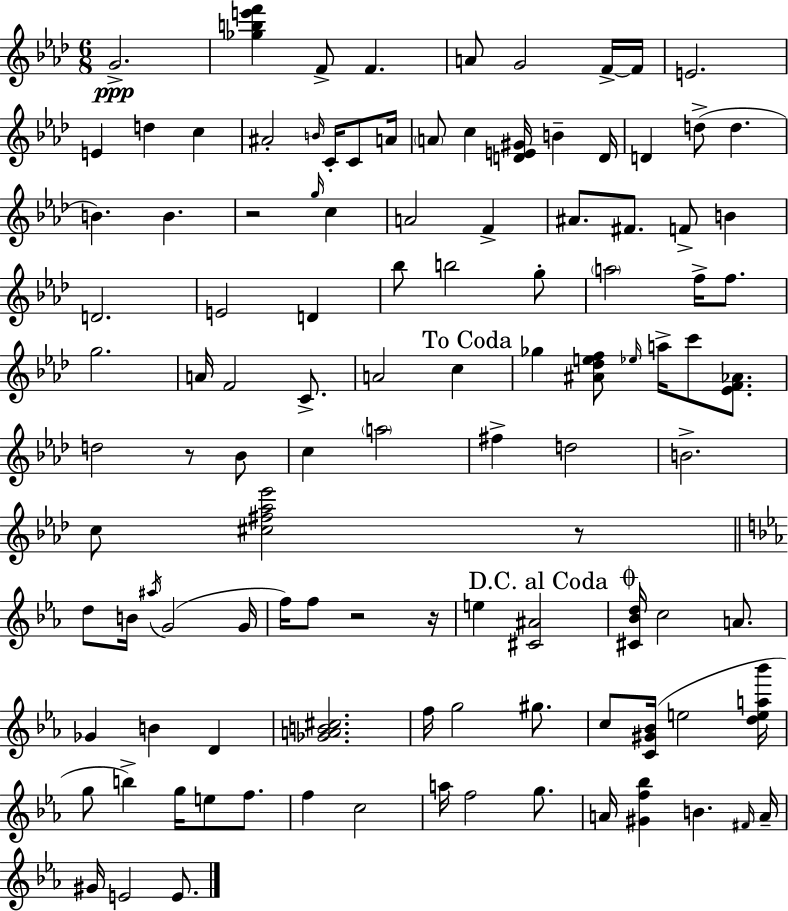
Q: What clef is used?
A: treble